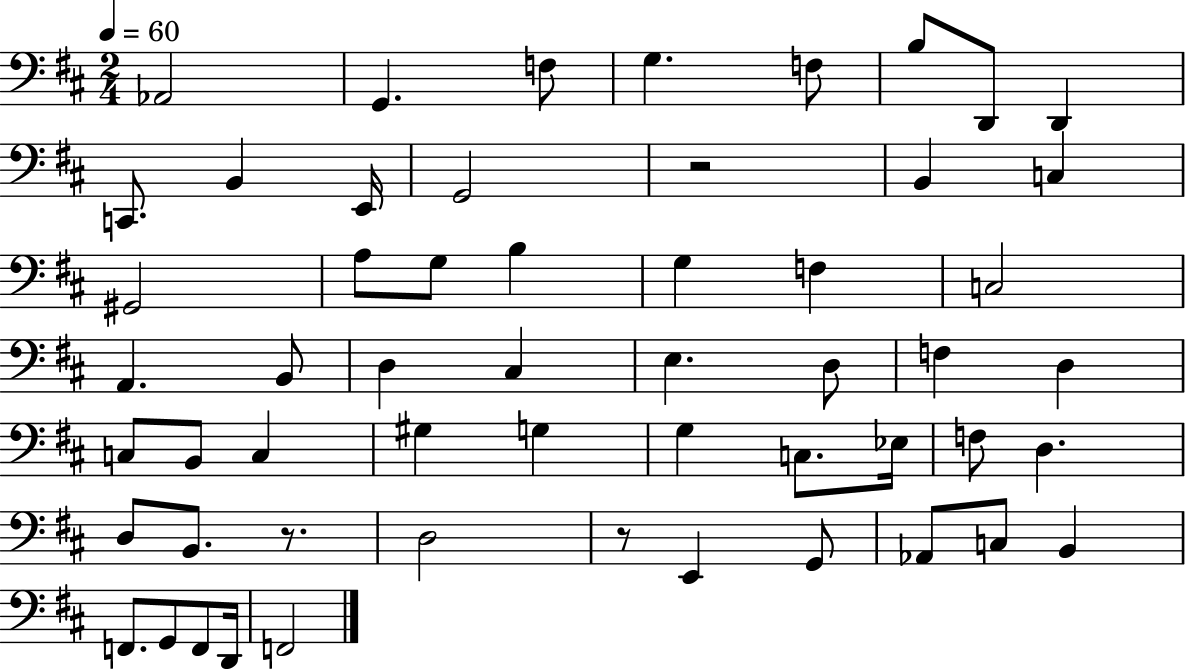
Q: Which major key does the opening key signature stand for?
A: D major